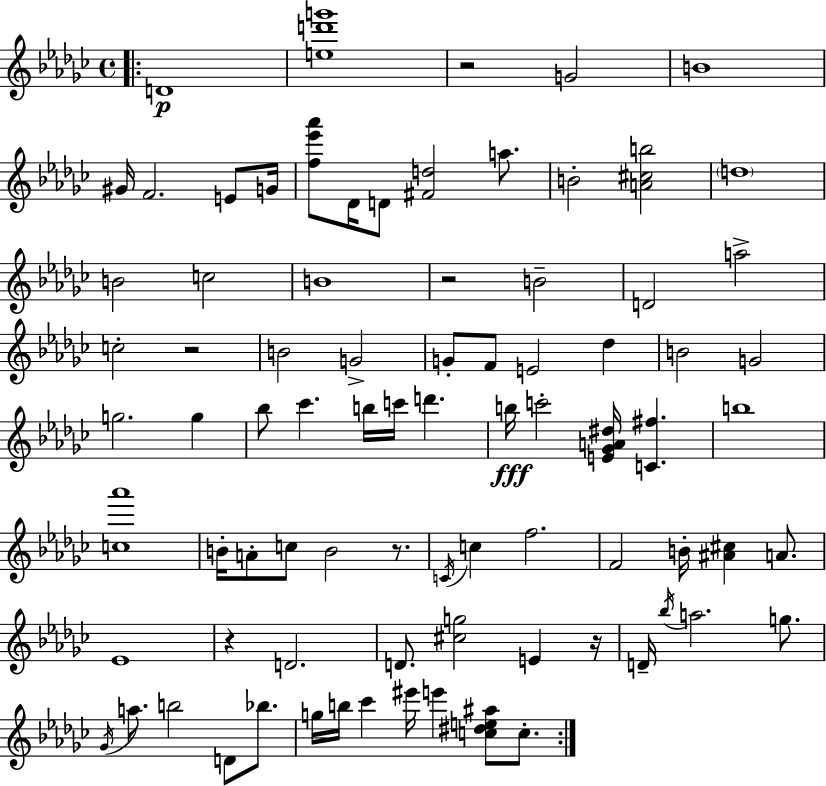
D4/w [E5,D6,G6]/w R/h G4/h B4/w G#4/s F4/h. E4/e G4/s [F5,Eb6,Ab6]/e Db4/s D4/e [F#4,D5]/h A5/e. B4/h [A4,C#5,B5]/h D5/w B4/h C5/h B4/w R/h B4/h D4/h A5/h C5/h R/h B4/h G4/h G4/e F4/e E4/h Db5/q B4/h G4/h G5/h. G5/q Bb5/e Cb6/q. B5/s C6/s D6/q. B5/s C6/h [E4,Gb4,A4,D#5]/s [C4,F#5]/q. B5/w [C5,Ab6]/w B4/s A4/e C5/e B4/h R/e. {C4/s} C5/q F5/h. F4/h B4/s [A#4,C#5]/q A4/e. Eb4/w R/q D4/h. D4/e. [C#5,G5]/h E4/q R/s D4/s {Bb5/s} A5/h. G5/e. {Gb4/s} A5/e. B5/h D4/e Bb5/e. G5/s B5/s Cb6/q E#6/s E6/q [C5,D#5,E5,A#5]/e C5/e.